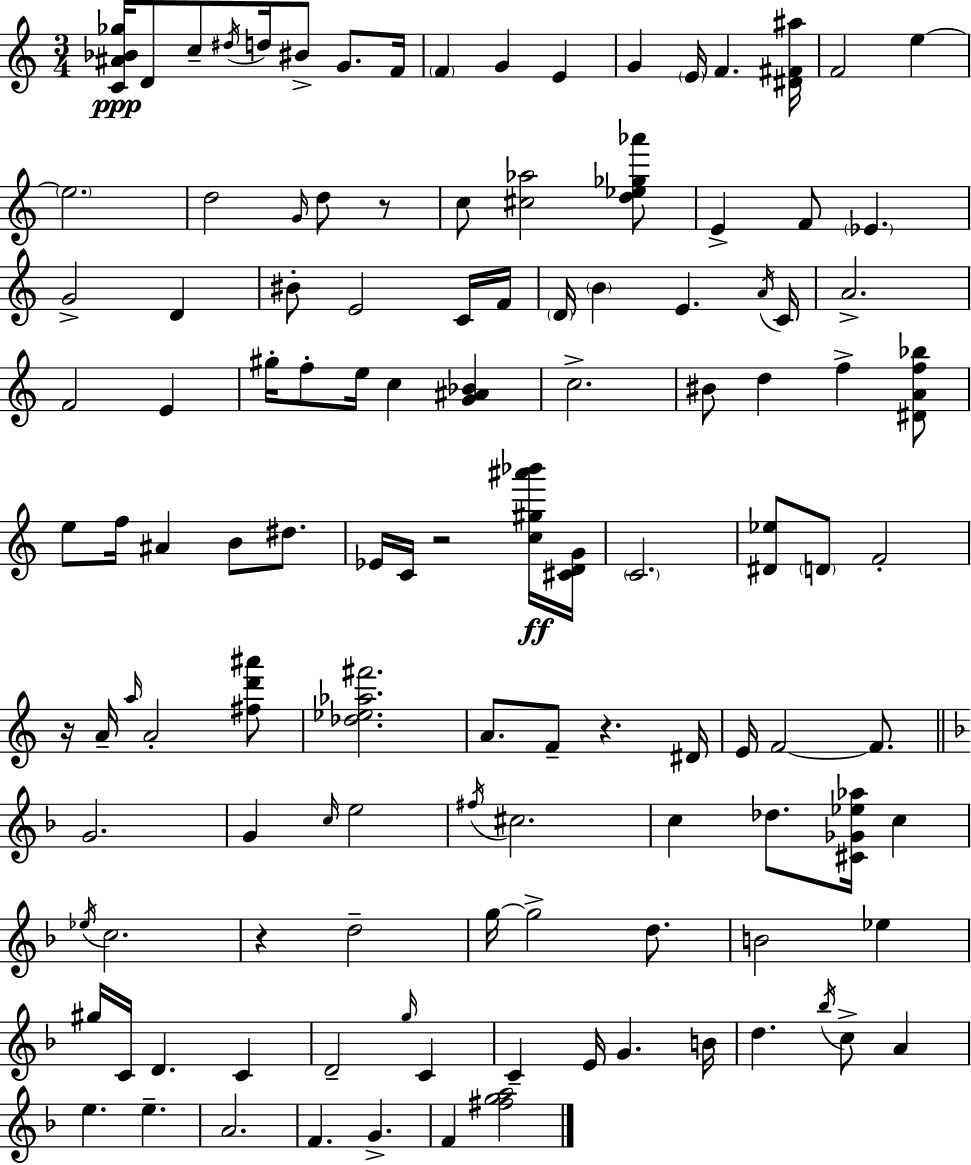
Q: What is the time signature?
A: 3/4